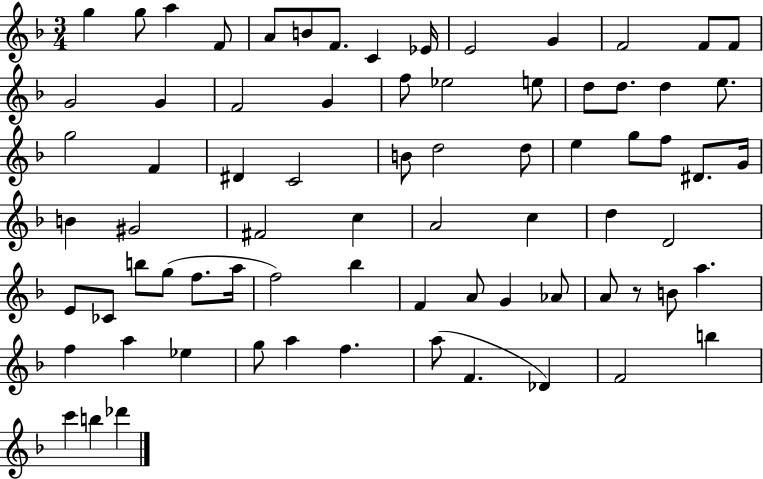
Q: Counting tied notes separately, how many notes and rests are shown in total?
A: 75